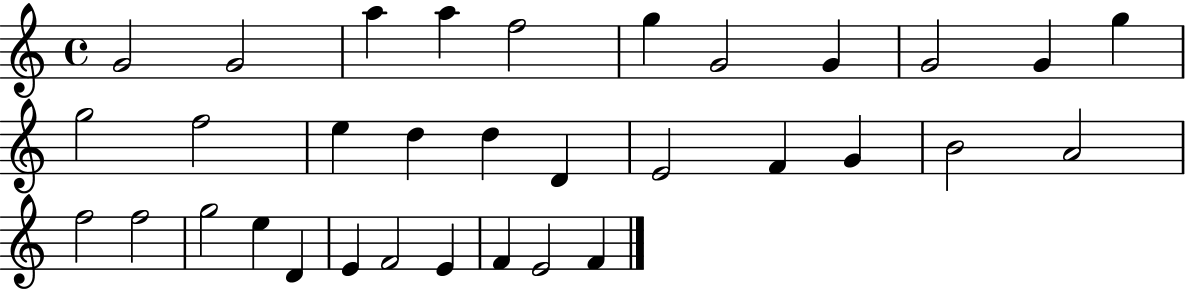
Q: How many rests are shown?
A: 0